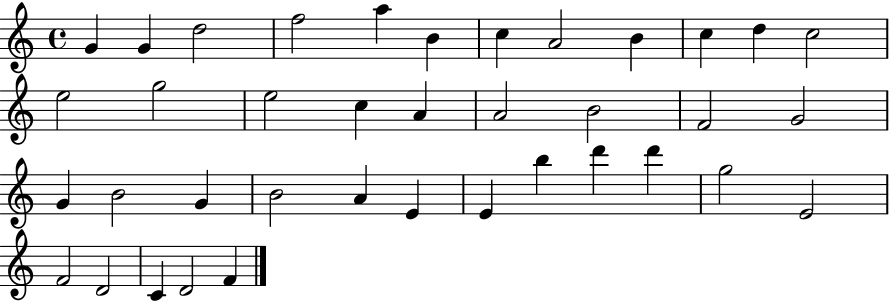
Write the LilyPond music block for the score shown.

{
  \clef treble
  \time 4/4
  \defaultTimeSignature
  \key c \major
  g'4 g'4 d''2 | f''2 a''4 b'4 | c''4 a'2 b'4 | c''4 d''4 c''2 | \break e''2 g''2 | e''2 c''4 a'4 | a'2 b'2 | f'2 g'2 | \break g'4 b'2 g'4 | b'2 a'4 e'4 | e'4 b''4 d'''4 d'''4 | g''2 e'2 | \break f'2 d'2 | c'4 d'2 f'4 | \bar "|."
}